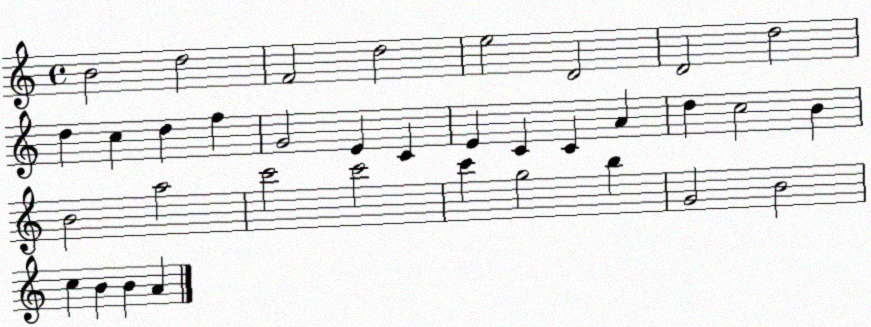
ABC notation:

X:1
T:
M:C
L:1/8
K:C
B4 d4 | F4 d4 | e4 D4 | D4 d4 |
d2 c2 d2 f2 | G4 E2 C2 | E2 C2 C2 A2 | d2 c4 B2 |
B4 a4 | c'4 c'4 | c'2 g4 b2 | G4 B4 |
c2 B2 B2 A2 |]